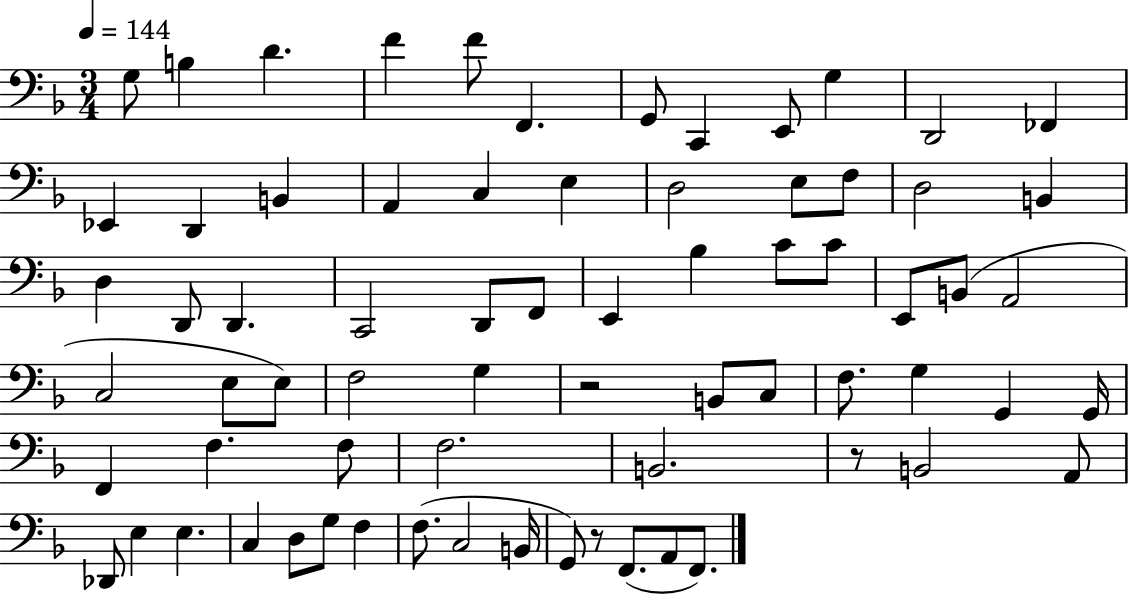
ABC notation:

X:1
T:
M:3/4
L:1/8
Q:1/4=144
K:F clef=bass
G, =B,2 D3 | F2 F F,,3 | G,, C,,2 E,, G,2 | D,,4 _F,,2 |
_E,,2 D,,2 =B,,2 | A,,2 C,2 E,2 | D,4 E, F, | D,4 =B,,2 |
D,2 D,, D,,3 | C,,4 D,, F,, | E,,2 B,2 C C | E,, (=B,, A,,4 |
C,4 E, E,) | F,4 G,2 | z4 =B,, C, | F,3/2 G,2 G,,2 G,,/2 |
F,,2 F,3 F, | F,6 | =B,,6 | z =B,,4 A,, |
_D,, E,2 E,3 | C,2 D, G, F,2 | (F,3/2 C,4 =B,,/2 | G,,) z (F,,3/2 A,, F,,3/2) |]